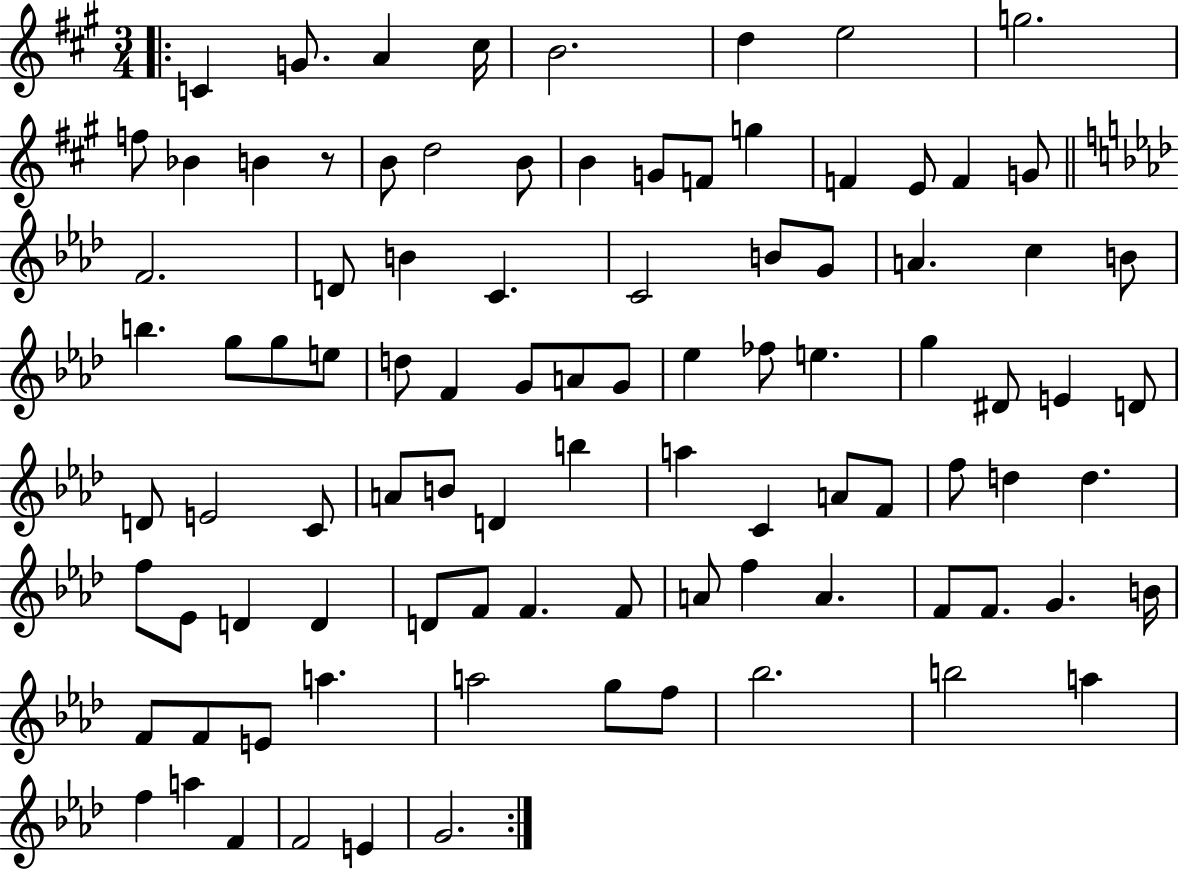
C4/q G4/e. A4/q C#5/s B4/h. D5/q E5/h G5/h. F5/e Bb4/q B4/q R/e B4/e D5/h B4/e B4/q G4/e F4/e G5/q F4/q E4/e F4/q G4/e F4/h. D4/e B4/q C4/q. C4/h B4/e G4/e A4/q. C5/q B4/e B5/q. G5/e G5/e E5/e D5/e F4/q G4/e A4/e G4/e Eb5/q Fb5/e E5/q. G5/q D#4/e E4/q D4/e D4/e E4/h C4/e A4/e B4/e D4/q B5/q A5/q C4/q A4/e F4/e F5/e D5/q D5/q. F5/e Eb4/e D4/q D4/q D4/e F4/e F4/q. F4/e A4/e F5/q A4/q. F4/e F4/e. G4/q. B4/s F4/e F4/e E4/e A5/q. A5/h G5/e F5/e Bb5/h. B5/h A5/q F5/q A5/q F4/q F4/h E4/q G4/h.